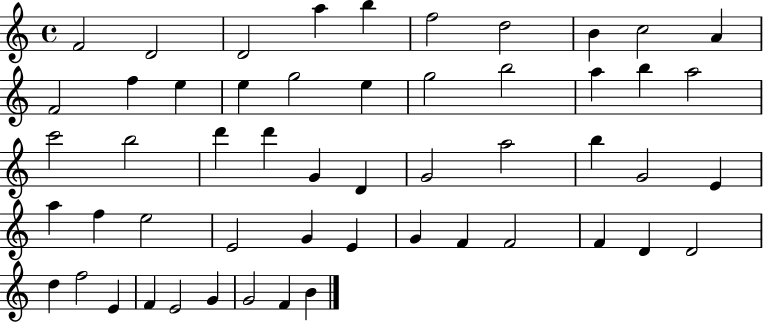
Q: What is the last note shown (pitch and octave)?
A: B4